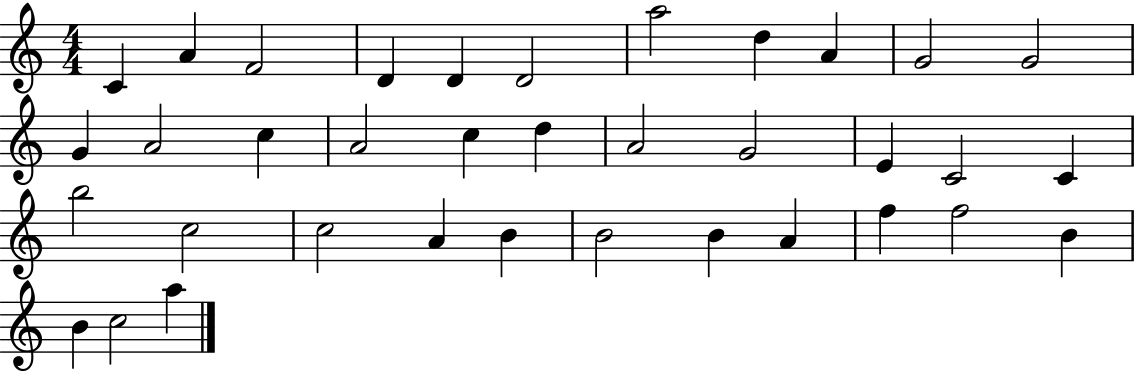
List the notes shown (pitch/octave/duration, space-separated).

C4/q A4/q F4/h D4/q D4/q D4/h A5/h D5/q A4/q G4/h G4/h G4/q A4/h C5/q A4/h C5/q D5/q A4/h G4/h E4/q C4/h C4/q B5/h C5/h C5/h A4/q B4/q B4/h B4/q A4/q F5/q F5/h B4/q B4/q C5/h A5/q